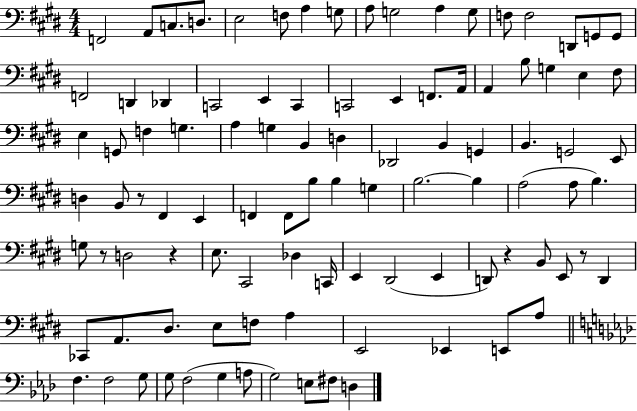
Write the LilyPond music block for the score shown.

{
  \clef bass
  \numericTimeSignature
  \time 4/4
  \key e \major
  f,2 a,8 c8. d8. | e2 f8 a4 g8 | a8 g2 a4 g8 | f8 f2 d,8 g,8 g,8 | \break f,2 d,4 des,4 | c,2 e,4 c,4 | c,2 e,4 f,8. a,16 | a,4 b8 g4 e4 fis8 | \break e4 g,8 f4 g4. | a4 g4 b,4 d4 | des,2 b,4 g,4 | b,4. g,2 e,8 | \break d4 b,8 r8 fis,4 e,4 | f,4 f,8 b8 b4 g4 | b2.~ b4 | a2( a8 b4.) | \break g8 r8 d2 r4 | e8. cis,2 des4 c,16 | e,4 dis,2( e,4 | d,8) r4 b,8 e,8 r8 d,4 | \break ces,8 a,8. dis8. e8 f8 a4 | e,2 ees,4 e,8 a8 | \bar "||" \break \key f \minor f4. f2 g8 | g8 f2( g4 a8 | g2) e8 fis8 d4 | \bar "|."
}